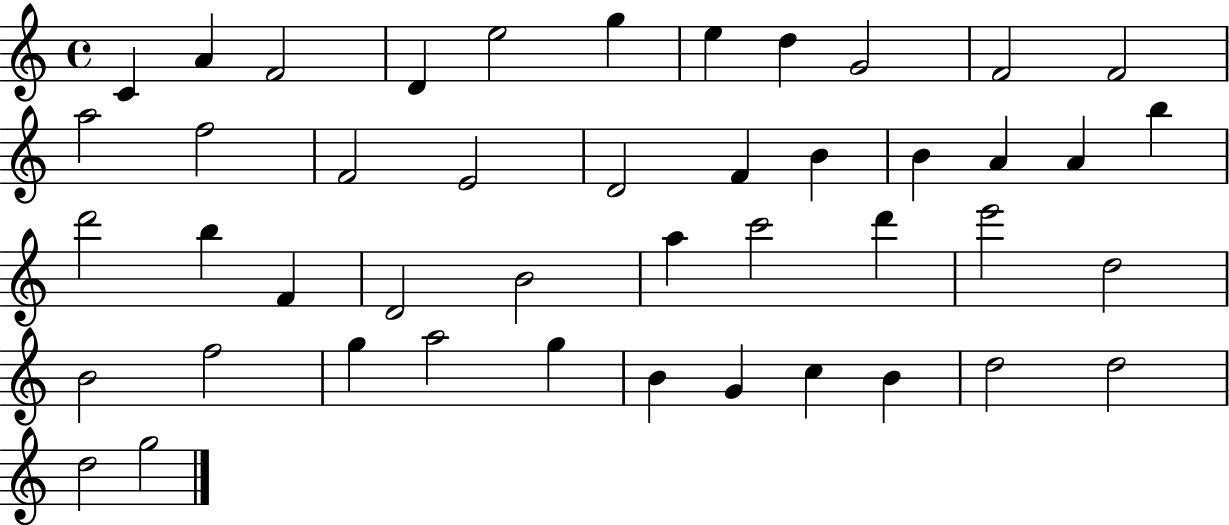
{
  \clef treble
  \time 4/4
  \defaultTimeSignature
  \key c \major
  c'4 a'4 f'2 | d'4 e''2 g''4 | e''4 d''4 g'2 | f'2 f'2 | \break a''2 f''2 | f'2 e'2 | d'2 f'4 b'4 | b'4 a'4 a'4 b''4 | \break d'''2 b''4 f'4 | d'2 b'2 | a''4 c'''2 d'''4 | e'''2 d''2 | \break b'2 f''2 | g''4 a''2 g''4 | b'4 g'4 c''4 b'4 | d''2 d''2 | \break d''2 g''2 | \bar "|."
}